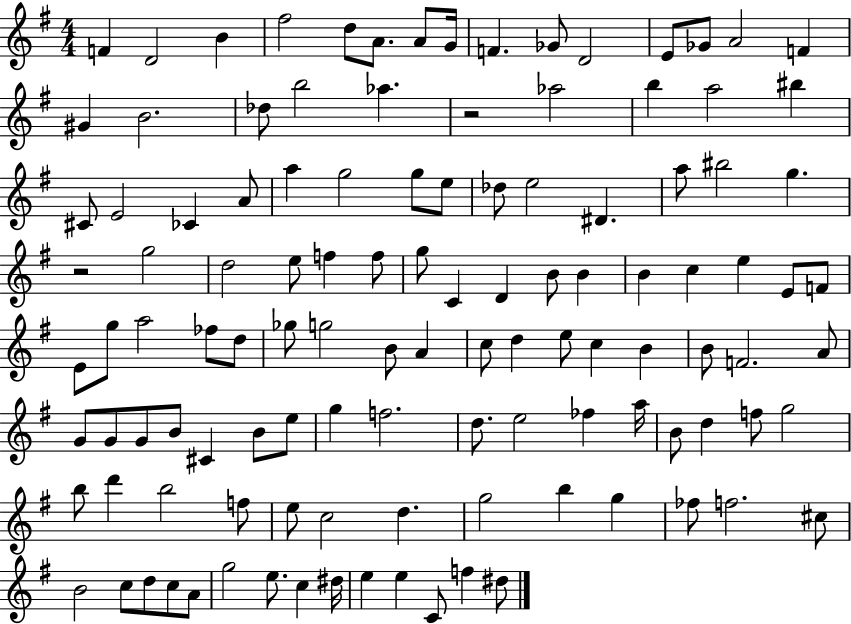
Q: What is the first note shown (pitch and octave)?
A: F4